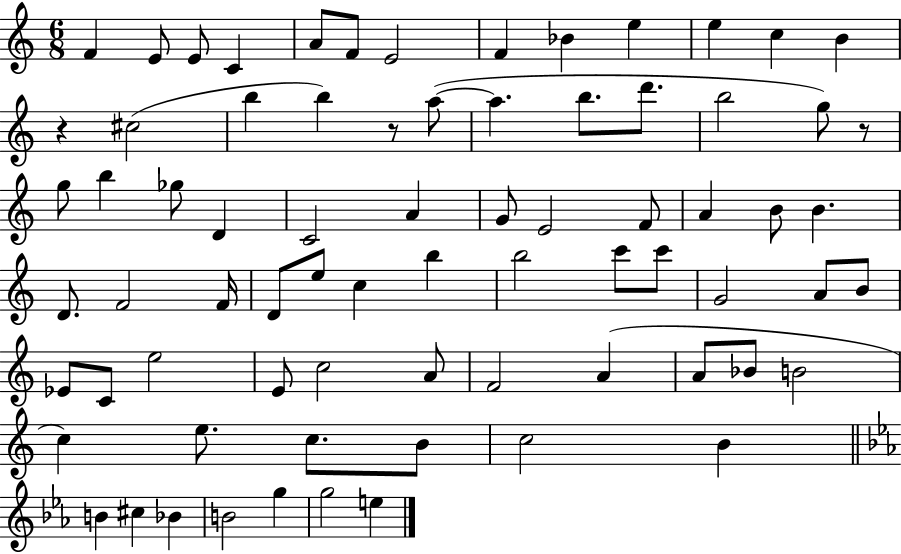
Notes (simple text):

F4/q E4/e E4/e C4/q A4/e F4/e E4/h F4/q Bb4/q E5/q E5/q C5/q B4/q R/q C#5/h B5/q B5/q R/e A5/e A5/q. B5/e. D6/e. B5/h G5/e R/e G5/e B5/q Gb5/e D4/q C4/h A4/q G4/e E4/h F4/e A4/q B4/e B4/q. D4/e. F4/h F4/s D4/e E5/e C5/q B5/q B5/h C6/e C6/e G4/h A4/e B4/e Eb4/e C4/e E5/h E4/e C5/h A4/e F4/h A4/q A4/e Bb4/e B4/h C5/q E5/e. C5/e. B4/e C5/h B4/q B4/q C#5/q Bb4/q B4/h G5/q G5/h E5/q